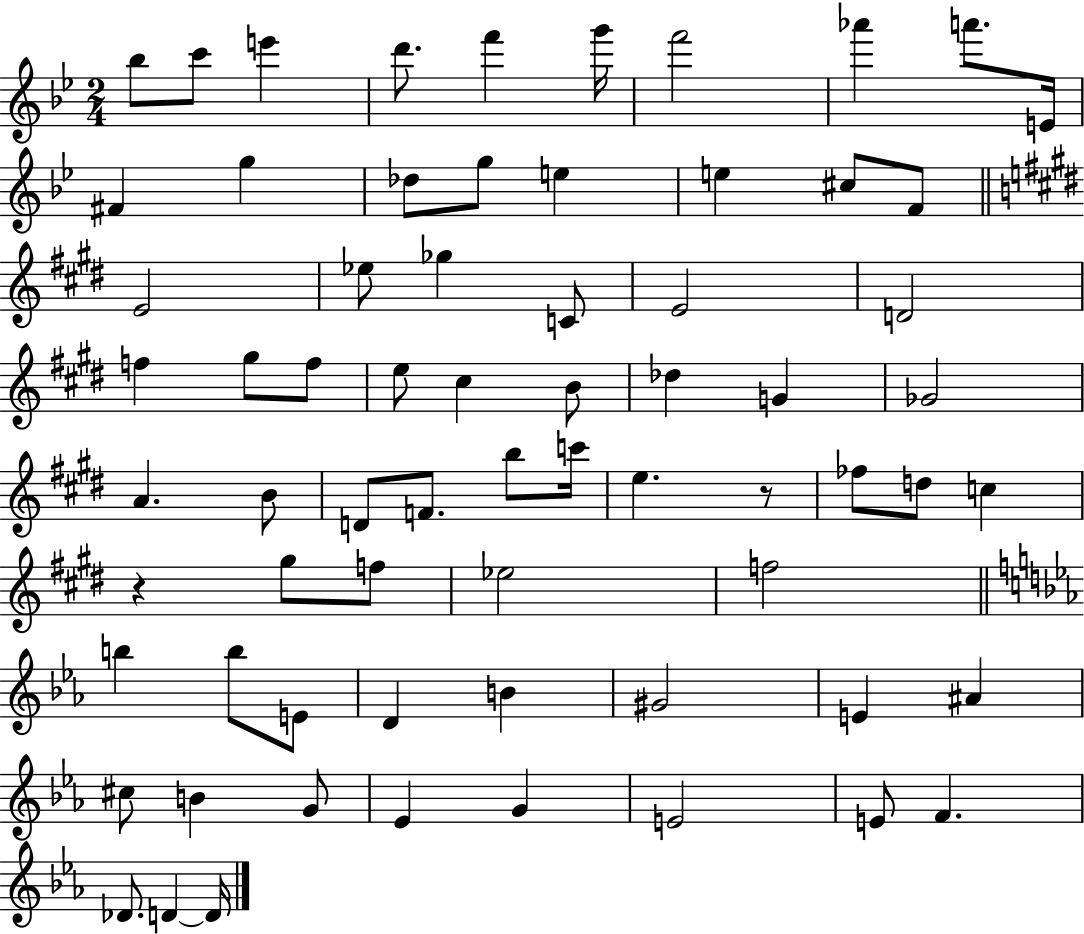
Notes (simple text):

Bb5/e C6/e E6/q D6/e. F6/q G6/s F6/h Ab6/q A6/e. E4/s F#4/q G5/q Db5/e G5/e E5/q E5/q C#5/e F4/e E4/h Eb5/e Gb5/q C4/e E4/h D4/h F5/q G#5/e F5/e E5/e C#5/q B4/e Db5/q G4/q Gb4/h A4/q. B4/e D4/e F4/e. B5/e C6/s E5/q. R/e Fb5/e D5/e C5/q R/q G#5/e F5/e Eb5/h F5/h B5/q B5/e E4/e D4/q B4/q G#4/h E4/q A#4/q C#5/e B4/q G4/e Eb4/q G4/q E4/h E4/e F4/q. Db4/e. D4/q D4/s